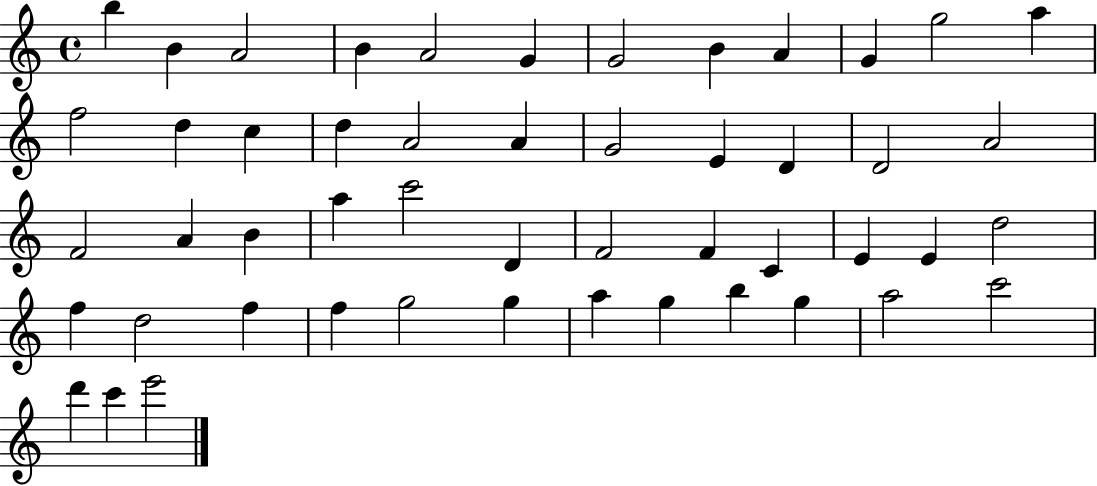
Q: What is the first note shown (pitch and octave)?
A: B5